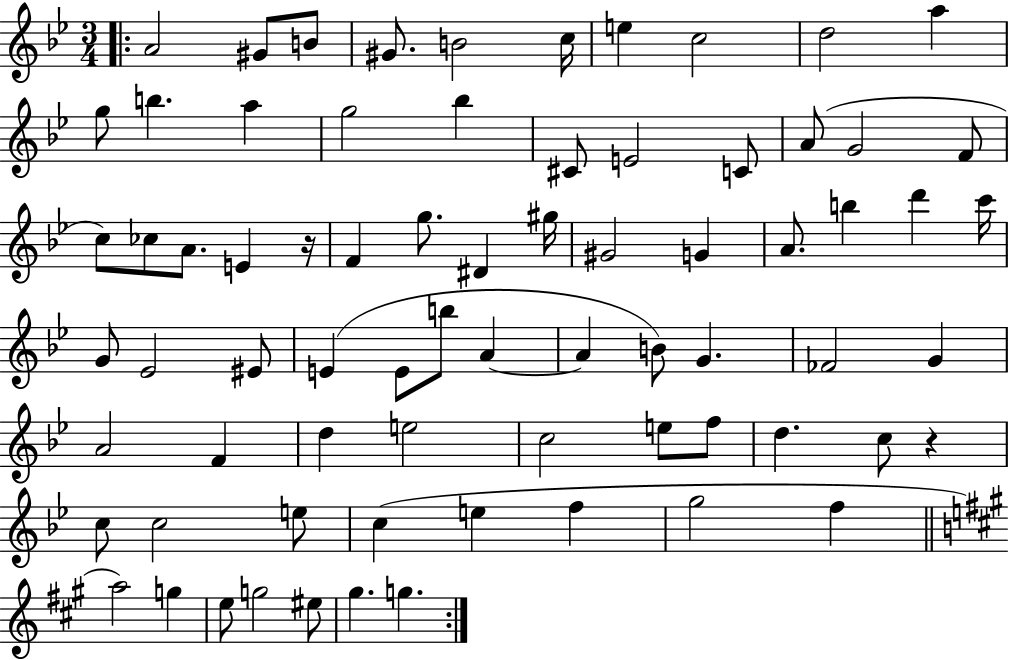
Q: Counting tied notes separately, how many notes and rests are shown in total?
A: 73